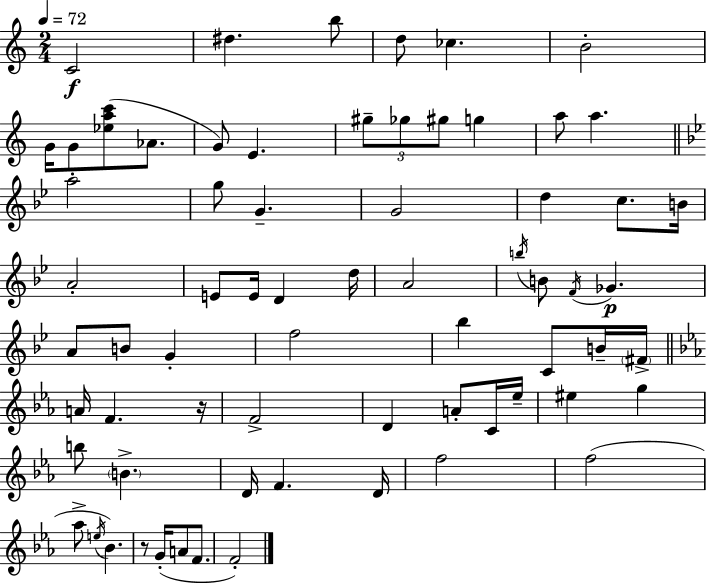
{
  \clef treble
  \numericTimeSignature
  \time 2/4
  \key c \major
  \tempo 4 = 72
  c'2\f | dis''4. b''8 | d''8 ces''4. | b'2-. | \break g'16 g'8 <ees'' a'' c'''>8( aes'8. | g'8) e'4. | \tuplet 3/2 { gis''8-- ges''8 gis''8 } g''4 | a''8 a''4. | \break \bar "||" \break \key bes \major a''2-. | g''8 g'4.-- | g'2 | d''4 c''8. b'16 | \break a'2-. | e'8 e'16 d'4 d''16 | a'2 | \acciaccatura { b''16 } b'8 \acciaccatura { f'16 } ges'4.\p | \break a'8 b'8 g'4-. | f''2 | bes''4 c'8 b'16-- \parenthesize fis'16-> | \bar "||" \break \key ees \major a'16 f'4. r16 | f'2-> | d'4 a'8-. c'16 ees''16-- | eis''4 g''4 | \break b''8 \parenthesize b'4.-> | d'16 f'4. d'16 | f''2 | f''2( | \break aes''8-> \acciaccatura { e''16 } bes'4.) | r8 g'16-.( a'8 f'8. | f'2-.) | \bar "|."
}